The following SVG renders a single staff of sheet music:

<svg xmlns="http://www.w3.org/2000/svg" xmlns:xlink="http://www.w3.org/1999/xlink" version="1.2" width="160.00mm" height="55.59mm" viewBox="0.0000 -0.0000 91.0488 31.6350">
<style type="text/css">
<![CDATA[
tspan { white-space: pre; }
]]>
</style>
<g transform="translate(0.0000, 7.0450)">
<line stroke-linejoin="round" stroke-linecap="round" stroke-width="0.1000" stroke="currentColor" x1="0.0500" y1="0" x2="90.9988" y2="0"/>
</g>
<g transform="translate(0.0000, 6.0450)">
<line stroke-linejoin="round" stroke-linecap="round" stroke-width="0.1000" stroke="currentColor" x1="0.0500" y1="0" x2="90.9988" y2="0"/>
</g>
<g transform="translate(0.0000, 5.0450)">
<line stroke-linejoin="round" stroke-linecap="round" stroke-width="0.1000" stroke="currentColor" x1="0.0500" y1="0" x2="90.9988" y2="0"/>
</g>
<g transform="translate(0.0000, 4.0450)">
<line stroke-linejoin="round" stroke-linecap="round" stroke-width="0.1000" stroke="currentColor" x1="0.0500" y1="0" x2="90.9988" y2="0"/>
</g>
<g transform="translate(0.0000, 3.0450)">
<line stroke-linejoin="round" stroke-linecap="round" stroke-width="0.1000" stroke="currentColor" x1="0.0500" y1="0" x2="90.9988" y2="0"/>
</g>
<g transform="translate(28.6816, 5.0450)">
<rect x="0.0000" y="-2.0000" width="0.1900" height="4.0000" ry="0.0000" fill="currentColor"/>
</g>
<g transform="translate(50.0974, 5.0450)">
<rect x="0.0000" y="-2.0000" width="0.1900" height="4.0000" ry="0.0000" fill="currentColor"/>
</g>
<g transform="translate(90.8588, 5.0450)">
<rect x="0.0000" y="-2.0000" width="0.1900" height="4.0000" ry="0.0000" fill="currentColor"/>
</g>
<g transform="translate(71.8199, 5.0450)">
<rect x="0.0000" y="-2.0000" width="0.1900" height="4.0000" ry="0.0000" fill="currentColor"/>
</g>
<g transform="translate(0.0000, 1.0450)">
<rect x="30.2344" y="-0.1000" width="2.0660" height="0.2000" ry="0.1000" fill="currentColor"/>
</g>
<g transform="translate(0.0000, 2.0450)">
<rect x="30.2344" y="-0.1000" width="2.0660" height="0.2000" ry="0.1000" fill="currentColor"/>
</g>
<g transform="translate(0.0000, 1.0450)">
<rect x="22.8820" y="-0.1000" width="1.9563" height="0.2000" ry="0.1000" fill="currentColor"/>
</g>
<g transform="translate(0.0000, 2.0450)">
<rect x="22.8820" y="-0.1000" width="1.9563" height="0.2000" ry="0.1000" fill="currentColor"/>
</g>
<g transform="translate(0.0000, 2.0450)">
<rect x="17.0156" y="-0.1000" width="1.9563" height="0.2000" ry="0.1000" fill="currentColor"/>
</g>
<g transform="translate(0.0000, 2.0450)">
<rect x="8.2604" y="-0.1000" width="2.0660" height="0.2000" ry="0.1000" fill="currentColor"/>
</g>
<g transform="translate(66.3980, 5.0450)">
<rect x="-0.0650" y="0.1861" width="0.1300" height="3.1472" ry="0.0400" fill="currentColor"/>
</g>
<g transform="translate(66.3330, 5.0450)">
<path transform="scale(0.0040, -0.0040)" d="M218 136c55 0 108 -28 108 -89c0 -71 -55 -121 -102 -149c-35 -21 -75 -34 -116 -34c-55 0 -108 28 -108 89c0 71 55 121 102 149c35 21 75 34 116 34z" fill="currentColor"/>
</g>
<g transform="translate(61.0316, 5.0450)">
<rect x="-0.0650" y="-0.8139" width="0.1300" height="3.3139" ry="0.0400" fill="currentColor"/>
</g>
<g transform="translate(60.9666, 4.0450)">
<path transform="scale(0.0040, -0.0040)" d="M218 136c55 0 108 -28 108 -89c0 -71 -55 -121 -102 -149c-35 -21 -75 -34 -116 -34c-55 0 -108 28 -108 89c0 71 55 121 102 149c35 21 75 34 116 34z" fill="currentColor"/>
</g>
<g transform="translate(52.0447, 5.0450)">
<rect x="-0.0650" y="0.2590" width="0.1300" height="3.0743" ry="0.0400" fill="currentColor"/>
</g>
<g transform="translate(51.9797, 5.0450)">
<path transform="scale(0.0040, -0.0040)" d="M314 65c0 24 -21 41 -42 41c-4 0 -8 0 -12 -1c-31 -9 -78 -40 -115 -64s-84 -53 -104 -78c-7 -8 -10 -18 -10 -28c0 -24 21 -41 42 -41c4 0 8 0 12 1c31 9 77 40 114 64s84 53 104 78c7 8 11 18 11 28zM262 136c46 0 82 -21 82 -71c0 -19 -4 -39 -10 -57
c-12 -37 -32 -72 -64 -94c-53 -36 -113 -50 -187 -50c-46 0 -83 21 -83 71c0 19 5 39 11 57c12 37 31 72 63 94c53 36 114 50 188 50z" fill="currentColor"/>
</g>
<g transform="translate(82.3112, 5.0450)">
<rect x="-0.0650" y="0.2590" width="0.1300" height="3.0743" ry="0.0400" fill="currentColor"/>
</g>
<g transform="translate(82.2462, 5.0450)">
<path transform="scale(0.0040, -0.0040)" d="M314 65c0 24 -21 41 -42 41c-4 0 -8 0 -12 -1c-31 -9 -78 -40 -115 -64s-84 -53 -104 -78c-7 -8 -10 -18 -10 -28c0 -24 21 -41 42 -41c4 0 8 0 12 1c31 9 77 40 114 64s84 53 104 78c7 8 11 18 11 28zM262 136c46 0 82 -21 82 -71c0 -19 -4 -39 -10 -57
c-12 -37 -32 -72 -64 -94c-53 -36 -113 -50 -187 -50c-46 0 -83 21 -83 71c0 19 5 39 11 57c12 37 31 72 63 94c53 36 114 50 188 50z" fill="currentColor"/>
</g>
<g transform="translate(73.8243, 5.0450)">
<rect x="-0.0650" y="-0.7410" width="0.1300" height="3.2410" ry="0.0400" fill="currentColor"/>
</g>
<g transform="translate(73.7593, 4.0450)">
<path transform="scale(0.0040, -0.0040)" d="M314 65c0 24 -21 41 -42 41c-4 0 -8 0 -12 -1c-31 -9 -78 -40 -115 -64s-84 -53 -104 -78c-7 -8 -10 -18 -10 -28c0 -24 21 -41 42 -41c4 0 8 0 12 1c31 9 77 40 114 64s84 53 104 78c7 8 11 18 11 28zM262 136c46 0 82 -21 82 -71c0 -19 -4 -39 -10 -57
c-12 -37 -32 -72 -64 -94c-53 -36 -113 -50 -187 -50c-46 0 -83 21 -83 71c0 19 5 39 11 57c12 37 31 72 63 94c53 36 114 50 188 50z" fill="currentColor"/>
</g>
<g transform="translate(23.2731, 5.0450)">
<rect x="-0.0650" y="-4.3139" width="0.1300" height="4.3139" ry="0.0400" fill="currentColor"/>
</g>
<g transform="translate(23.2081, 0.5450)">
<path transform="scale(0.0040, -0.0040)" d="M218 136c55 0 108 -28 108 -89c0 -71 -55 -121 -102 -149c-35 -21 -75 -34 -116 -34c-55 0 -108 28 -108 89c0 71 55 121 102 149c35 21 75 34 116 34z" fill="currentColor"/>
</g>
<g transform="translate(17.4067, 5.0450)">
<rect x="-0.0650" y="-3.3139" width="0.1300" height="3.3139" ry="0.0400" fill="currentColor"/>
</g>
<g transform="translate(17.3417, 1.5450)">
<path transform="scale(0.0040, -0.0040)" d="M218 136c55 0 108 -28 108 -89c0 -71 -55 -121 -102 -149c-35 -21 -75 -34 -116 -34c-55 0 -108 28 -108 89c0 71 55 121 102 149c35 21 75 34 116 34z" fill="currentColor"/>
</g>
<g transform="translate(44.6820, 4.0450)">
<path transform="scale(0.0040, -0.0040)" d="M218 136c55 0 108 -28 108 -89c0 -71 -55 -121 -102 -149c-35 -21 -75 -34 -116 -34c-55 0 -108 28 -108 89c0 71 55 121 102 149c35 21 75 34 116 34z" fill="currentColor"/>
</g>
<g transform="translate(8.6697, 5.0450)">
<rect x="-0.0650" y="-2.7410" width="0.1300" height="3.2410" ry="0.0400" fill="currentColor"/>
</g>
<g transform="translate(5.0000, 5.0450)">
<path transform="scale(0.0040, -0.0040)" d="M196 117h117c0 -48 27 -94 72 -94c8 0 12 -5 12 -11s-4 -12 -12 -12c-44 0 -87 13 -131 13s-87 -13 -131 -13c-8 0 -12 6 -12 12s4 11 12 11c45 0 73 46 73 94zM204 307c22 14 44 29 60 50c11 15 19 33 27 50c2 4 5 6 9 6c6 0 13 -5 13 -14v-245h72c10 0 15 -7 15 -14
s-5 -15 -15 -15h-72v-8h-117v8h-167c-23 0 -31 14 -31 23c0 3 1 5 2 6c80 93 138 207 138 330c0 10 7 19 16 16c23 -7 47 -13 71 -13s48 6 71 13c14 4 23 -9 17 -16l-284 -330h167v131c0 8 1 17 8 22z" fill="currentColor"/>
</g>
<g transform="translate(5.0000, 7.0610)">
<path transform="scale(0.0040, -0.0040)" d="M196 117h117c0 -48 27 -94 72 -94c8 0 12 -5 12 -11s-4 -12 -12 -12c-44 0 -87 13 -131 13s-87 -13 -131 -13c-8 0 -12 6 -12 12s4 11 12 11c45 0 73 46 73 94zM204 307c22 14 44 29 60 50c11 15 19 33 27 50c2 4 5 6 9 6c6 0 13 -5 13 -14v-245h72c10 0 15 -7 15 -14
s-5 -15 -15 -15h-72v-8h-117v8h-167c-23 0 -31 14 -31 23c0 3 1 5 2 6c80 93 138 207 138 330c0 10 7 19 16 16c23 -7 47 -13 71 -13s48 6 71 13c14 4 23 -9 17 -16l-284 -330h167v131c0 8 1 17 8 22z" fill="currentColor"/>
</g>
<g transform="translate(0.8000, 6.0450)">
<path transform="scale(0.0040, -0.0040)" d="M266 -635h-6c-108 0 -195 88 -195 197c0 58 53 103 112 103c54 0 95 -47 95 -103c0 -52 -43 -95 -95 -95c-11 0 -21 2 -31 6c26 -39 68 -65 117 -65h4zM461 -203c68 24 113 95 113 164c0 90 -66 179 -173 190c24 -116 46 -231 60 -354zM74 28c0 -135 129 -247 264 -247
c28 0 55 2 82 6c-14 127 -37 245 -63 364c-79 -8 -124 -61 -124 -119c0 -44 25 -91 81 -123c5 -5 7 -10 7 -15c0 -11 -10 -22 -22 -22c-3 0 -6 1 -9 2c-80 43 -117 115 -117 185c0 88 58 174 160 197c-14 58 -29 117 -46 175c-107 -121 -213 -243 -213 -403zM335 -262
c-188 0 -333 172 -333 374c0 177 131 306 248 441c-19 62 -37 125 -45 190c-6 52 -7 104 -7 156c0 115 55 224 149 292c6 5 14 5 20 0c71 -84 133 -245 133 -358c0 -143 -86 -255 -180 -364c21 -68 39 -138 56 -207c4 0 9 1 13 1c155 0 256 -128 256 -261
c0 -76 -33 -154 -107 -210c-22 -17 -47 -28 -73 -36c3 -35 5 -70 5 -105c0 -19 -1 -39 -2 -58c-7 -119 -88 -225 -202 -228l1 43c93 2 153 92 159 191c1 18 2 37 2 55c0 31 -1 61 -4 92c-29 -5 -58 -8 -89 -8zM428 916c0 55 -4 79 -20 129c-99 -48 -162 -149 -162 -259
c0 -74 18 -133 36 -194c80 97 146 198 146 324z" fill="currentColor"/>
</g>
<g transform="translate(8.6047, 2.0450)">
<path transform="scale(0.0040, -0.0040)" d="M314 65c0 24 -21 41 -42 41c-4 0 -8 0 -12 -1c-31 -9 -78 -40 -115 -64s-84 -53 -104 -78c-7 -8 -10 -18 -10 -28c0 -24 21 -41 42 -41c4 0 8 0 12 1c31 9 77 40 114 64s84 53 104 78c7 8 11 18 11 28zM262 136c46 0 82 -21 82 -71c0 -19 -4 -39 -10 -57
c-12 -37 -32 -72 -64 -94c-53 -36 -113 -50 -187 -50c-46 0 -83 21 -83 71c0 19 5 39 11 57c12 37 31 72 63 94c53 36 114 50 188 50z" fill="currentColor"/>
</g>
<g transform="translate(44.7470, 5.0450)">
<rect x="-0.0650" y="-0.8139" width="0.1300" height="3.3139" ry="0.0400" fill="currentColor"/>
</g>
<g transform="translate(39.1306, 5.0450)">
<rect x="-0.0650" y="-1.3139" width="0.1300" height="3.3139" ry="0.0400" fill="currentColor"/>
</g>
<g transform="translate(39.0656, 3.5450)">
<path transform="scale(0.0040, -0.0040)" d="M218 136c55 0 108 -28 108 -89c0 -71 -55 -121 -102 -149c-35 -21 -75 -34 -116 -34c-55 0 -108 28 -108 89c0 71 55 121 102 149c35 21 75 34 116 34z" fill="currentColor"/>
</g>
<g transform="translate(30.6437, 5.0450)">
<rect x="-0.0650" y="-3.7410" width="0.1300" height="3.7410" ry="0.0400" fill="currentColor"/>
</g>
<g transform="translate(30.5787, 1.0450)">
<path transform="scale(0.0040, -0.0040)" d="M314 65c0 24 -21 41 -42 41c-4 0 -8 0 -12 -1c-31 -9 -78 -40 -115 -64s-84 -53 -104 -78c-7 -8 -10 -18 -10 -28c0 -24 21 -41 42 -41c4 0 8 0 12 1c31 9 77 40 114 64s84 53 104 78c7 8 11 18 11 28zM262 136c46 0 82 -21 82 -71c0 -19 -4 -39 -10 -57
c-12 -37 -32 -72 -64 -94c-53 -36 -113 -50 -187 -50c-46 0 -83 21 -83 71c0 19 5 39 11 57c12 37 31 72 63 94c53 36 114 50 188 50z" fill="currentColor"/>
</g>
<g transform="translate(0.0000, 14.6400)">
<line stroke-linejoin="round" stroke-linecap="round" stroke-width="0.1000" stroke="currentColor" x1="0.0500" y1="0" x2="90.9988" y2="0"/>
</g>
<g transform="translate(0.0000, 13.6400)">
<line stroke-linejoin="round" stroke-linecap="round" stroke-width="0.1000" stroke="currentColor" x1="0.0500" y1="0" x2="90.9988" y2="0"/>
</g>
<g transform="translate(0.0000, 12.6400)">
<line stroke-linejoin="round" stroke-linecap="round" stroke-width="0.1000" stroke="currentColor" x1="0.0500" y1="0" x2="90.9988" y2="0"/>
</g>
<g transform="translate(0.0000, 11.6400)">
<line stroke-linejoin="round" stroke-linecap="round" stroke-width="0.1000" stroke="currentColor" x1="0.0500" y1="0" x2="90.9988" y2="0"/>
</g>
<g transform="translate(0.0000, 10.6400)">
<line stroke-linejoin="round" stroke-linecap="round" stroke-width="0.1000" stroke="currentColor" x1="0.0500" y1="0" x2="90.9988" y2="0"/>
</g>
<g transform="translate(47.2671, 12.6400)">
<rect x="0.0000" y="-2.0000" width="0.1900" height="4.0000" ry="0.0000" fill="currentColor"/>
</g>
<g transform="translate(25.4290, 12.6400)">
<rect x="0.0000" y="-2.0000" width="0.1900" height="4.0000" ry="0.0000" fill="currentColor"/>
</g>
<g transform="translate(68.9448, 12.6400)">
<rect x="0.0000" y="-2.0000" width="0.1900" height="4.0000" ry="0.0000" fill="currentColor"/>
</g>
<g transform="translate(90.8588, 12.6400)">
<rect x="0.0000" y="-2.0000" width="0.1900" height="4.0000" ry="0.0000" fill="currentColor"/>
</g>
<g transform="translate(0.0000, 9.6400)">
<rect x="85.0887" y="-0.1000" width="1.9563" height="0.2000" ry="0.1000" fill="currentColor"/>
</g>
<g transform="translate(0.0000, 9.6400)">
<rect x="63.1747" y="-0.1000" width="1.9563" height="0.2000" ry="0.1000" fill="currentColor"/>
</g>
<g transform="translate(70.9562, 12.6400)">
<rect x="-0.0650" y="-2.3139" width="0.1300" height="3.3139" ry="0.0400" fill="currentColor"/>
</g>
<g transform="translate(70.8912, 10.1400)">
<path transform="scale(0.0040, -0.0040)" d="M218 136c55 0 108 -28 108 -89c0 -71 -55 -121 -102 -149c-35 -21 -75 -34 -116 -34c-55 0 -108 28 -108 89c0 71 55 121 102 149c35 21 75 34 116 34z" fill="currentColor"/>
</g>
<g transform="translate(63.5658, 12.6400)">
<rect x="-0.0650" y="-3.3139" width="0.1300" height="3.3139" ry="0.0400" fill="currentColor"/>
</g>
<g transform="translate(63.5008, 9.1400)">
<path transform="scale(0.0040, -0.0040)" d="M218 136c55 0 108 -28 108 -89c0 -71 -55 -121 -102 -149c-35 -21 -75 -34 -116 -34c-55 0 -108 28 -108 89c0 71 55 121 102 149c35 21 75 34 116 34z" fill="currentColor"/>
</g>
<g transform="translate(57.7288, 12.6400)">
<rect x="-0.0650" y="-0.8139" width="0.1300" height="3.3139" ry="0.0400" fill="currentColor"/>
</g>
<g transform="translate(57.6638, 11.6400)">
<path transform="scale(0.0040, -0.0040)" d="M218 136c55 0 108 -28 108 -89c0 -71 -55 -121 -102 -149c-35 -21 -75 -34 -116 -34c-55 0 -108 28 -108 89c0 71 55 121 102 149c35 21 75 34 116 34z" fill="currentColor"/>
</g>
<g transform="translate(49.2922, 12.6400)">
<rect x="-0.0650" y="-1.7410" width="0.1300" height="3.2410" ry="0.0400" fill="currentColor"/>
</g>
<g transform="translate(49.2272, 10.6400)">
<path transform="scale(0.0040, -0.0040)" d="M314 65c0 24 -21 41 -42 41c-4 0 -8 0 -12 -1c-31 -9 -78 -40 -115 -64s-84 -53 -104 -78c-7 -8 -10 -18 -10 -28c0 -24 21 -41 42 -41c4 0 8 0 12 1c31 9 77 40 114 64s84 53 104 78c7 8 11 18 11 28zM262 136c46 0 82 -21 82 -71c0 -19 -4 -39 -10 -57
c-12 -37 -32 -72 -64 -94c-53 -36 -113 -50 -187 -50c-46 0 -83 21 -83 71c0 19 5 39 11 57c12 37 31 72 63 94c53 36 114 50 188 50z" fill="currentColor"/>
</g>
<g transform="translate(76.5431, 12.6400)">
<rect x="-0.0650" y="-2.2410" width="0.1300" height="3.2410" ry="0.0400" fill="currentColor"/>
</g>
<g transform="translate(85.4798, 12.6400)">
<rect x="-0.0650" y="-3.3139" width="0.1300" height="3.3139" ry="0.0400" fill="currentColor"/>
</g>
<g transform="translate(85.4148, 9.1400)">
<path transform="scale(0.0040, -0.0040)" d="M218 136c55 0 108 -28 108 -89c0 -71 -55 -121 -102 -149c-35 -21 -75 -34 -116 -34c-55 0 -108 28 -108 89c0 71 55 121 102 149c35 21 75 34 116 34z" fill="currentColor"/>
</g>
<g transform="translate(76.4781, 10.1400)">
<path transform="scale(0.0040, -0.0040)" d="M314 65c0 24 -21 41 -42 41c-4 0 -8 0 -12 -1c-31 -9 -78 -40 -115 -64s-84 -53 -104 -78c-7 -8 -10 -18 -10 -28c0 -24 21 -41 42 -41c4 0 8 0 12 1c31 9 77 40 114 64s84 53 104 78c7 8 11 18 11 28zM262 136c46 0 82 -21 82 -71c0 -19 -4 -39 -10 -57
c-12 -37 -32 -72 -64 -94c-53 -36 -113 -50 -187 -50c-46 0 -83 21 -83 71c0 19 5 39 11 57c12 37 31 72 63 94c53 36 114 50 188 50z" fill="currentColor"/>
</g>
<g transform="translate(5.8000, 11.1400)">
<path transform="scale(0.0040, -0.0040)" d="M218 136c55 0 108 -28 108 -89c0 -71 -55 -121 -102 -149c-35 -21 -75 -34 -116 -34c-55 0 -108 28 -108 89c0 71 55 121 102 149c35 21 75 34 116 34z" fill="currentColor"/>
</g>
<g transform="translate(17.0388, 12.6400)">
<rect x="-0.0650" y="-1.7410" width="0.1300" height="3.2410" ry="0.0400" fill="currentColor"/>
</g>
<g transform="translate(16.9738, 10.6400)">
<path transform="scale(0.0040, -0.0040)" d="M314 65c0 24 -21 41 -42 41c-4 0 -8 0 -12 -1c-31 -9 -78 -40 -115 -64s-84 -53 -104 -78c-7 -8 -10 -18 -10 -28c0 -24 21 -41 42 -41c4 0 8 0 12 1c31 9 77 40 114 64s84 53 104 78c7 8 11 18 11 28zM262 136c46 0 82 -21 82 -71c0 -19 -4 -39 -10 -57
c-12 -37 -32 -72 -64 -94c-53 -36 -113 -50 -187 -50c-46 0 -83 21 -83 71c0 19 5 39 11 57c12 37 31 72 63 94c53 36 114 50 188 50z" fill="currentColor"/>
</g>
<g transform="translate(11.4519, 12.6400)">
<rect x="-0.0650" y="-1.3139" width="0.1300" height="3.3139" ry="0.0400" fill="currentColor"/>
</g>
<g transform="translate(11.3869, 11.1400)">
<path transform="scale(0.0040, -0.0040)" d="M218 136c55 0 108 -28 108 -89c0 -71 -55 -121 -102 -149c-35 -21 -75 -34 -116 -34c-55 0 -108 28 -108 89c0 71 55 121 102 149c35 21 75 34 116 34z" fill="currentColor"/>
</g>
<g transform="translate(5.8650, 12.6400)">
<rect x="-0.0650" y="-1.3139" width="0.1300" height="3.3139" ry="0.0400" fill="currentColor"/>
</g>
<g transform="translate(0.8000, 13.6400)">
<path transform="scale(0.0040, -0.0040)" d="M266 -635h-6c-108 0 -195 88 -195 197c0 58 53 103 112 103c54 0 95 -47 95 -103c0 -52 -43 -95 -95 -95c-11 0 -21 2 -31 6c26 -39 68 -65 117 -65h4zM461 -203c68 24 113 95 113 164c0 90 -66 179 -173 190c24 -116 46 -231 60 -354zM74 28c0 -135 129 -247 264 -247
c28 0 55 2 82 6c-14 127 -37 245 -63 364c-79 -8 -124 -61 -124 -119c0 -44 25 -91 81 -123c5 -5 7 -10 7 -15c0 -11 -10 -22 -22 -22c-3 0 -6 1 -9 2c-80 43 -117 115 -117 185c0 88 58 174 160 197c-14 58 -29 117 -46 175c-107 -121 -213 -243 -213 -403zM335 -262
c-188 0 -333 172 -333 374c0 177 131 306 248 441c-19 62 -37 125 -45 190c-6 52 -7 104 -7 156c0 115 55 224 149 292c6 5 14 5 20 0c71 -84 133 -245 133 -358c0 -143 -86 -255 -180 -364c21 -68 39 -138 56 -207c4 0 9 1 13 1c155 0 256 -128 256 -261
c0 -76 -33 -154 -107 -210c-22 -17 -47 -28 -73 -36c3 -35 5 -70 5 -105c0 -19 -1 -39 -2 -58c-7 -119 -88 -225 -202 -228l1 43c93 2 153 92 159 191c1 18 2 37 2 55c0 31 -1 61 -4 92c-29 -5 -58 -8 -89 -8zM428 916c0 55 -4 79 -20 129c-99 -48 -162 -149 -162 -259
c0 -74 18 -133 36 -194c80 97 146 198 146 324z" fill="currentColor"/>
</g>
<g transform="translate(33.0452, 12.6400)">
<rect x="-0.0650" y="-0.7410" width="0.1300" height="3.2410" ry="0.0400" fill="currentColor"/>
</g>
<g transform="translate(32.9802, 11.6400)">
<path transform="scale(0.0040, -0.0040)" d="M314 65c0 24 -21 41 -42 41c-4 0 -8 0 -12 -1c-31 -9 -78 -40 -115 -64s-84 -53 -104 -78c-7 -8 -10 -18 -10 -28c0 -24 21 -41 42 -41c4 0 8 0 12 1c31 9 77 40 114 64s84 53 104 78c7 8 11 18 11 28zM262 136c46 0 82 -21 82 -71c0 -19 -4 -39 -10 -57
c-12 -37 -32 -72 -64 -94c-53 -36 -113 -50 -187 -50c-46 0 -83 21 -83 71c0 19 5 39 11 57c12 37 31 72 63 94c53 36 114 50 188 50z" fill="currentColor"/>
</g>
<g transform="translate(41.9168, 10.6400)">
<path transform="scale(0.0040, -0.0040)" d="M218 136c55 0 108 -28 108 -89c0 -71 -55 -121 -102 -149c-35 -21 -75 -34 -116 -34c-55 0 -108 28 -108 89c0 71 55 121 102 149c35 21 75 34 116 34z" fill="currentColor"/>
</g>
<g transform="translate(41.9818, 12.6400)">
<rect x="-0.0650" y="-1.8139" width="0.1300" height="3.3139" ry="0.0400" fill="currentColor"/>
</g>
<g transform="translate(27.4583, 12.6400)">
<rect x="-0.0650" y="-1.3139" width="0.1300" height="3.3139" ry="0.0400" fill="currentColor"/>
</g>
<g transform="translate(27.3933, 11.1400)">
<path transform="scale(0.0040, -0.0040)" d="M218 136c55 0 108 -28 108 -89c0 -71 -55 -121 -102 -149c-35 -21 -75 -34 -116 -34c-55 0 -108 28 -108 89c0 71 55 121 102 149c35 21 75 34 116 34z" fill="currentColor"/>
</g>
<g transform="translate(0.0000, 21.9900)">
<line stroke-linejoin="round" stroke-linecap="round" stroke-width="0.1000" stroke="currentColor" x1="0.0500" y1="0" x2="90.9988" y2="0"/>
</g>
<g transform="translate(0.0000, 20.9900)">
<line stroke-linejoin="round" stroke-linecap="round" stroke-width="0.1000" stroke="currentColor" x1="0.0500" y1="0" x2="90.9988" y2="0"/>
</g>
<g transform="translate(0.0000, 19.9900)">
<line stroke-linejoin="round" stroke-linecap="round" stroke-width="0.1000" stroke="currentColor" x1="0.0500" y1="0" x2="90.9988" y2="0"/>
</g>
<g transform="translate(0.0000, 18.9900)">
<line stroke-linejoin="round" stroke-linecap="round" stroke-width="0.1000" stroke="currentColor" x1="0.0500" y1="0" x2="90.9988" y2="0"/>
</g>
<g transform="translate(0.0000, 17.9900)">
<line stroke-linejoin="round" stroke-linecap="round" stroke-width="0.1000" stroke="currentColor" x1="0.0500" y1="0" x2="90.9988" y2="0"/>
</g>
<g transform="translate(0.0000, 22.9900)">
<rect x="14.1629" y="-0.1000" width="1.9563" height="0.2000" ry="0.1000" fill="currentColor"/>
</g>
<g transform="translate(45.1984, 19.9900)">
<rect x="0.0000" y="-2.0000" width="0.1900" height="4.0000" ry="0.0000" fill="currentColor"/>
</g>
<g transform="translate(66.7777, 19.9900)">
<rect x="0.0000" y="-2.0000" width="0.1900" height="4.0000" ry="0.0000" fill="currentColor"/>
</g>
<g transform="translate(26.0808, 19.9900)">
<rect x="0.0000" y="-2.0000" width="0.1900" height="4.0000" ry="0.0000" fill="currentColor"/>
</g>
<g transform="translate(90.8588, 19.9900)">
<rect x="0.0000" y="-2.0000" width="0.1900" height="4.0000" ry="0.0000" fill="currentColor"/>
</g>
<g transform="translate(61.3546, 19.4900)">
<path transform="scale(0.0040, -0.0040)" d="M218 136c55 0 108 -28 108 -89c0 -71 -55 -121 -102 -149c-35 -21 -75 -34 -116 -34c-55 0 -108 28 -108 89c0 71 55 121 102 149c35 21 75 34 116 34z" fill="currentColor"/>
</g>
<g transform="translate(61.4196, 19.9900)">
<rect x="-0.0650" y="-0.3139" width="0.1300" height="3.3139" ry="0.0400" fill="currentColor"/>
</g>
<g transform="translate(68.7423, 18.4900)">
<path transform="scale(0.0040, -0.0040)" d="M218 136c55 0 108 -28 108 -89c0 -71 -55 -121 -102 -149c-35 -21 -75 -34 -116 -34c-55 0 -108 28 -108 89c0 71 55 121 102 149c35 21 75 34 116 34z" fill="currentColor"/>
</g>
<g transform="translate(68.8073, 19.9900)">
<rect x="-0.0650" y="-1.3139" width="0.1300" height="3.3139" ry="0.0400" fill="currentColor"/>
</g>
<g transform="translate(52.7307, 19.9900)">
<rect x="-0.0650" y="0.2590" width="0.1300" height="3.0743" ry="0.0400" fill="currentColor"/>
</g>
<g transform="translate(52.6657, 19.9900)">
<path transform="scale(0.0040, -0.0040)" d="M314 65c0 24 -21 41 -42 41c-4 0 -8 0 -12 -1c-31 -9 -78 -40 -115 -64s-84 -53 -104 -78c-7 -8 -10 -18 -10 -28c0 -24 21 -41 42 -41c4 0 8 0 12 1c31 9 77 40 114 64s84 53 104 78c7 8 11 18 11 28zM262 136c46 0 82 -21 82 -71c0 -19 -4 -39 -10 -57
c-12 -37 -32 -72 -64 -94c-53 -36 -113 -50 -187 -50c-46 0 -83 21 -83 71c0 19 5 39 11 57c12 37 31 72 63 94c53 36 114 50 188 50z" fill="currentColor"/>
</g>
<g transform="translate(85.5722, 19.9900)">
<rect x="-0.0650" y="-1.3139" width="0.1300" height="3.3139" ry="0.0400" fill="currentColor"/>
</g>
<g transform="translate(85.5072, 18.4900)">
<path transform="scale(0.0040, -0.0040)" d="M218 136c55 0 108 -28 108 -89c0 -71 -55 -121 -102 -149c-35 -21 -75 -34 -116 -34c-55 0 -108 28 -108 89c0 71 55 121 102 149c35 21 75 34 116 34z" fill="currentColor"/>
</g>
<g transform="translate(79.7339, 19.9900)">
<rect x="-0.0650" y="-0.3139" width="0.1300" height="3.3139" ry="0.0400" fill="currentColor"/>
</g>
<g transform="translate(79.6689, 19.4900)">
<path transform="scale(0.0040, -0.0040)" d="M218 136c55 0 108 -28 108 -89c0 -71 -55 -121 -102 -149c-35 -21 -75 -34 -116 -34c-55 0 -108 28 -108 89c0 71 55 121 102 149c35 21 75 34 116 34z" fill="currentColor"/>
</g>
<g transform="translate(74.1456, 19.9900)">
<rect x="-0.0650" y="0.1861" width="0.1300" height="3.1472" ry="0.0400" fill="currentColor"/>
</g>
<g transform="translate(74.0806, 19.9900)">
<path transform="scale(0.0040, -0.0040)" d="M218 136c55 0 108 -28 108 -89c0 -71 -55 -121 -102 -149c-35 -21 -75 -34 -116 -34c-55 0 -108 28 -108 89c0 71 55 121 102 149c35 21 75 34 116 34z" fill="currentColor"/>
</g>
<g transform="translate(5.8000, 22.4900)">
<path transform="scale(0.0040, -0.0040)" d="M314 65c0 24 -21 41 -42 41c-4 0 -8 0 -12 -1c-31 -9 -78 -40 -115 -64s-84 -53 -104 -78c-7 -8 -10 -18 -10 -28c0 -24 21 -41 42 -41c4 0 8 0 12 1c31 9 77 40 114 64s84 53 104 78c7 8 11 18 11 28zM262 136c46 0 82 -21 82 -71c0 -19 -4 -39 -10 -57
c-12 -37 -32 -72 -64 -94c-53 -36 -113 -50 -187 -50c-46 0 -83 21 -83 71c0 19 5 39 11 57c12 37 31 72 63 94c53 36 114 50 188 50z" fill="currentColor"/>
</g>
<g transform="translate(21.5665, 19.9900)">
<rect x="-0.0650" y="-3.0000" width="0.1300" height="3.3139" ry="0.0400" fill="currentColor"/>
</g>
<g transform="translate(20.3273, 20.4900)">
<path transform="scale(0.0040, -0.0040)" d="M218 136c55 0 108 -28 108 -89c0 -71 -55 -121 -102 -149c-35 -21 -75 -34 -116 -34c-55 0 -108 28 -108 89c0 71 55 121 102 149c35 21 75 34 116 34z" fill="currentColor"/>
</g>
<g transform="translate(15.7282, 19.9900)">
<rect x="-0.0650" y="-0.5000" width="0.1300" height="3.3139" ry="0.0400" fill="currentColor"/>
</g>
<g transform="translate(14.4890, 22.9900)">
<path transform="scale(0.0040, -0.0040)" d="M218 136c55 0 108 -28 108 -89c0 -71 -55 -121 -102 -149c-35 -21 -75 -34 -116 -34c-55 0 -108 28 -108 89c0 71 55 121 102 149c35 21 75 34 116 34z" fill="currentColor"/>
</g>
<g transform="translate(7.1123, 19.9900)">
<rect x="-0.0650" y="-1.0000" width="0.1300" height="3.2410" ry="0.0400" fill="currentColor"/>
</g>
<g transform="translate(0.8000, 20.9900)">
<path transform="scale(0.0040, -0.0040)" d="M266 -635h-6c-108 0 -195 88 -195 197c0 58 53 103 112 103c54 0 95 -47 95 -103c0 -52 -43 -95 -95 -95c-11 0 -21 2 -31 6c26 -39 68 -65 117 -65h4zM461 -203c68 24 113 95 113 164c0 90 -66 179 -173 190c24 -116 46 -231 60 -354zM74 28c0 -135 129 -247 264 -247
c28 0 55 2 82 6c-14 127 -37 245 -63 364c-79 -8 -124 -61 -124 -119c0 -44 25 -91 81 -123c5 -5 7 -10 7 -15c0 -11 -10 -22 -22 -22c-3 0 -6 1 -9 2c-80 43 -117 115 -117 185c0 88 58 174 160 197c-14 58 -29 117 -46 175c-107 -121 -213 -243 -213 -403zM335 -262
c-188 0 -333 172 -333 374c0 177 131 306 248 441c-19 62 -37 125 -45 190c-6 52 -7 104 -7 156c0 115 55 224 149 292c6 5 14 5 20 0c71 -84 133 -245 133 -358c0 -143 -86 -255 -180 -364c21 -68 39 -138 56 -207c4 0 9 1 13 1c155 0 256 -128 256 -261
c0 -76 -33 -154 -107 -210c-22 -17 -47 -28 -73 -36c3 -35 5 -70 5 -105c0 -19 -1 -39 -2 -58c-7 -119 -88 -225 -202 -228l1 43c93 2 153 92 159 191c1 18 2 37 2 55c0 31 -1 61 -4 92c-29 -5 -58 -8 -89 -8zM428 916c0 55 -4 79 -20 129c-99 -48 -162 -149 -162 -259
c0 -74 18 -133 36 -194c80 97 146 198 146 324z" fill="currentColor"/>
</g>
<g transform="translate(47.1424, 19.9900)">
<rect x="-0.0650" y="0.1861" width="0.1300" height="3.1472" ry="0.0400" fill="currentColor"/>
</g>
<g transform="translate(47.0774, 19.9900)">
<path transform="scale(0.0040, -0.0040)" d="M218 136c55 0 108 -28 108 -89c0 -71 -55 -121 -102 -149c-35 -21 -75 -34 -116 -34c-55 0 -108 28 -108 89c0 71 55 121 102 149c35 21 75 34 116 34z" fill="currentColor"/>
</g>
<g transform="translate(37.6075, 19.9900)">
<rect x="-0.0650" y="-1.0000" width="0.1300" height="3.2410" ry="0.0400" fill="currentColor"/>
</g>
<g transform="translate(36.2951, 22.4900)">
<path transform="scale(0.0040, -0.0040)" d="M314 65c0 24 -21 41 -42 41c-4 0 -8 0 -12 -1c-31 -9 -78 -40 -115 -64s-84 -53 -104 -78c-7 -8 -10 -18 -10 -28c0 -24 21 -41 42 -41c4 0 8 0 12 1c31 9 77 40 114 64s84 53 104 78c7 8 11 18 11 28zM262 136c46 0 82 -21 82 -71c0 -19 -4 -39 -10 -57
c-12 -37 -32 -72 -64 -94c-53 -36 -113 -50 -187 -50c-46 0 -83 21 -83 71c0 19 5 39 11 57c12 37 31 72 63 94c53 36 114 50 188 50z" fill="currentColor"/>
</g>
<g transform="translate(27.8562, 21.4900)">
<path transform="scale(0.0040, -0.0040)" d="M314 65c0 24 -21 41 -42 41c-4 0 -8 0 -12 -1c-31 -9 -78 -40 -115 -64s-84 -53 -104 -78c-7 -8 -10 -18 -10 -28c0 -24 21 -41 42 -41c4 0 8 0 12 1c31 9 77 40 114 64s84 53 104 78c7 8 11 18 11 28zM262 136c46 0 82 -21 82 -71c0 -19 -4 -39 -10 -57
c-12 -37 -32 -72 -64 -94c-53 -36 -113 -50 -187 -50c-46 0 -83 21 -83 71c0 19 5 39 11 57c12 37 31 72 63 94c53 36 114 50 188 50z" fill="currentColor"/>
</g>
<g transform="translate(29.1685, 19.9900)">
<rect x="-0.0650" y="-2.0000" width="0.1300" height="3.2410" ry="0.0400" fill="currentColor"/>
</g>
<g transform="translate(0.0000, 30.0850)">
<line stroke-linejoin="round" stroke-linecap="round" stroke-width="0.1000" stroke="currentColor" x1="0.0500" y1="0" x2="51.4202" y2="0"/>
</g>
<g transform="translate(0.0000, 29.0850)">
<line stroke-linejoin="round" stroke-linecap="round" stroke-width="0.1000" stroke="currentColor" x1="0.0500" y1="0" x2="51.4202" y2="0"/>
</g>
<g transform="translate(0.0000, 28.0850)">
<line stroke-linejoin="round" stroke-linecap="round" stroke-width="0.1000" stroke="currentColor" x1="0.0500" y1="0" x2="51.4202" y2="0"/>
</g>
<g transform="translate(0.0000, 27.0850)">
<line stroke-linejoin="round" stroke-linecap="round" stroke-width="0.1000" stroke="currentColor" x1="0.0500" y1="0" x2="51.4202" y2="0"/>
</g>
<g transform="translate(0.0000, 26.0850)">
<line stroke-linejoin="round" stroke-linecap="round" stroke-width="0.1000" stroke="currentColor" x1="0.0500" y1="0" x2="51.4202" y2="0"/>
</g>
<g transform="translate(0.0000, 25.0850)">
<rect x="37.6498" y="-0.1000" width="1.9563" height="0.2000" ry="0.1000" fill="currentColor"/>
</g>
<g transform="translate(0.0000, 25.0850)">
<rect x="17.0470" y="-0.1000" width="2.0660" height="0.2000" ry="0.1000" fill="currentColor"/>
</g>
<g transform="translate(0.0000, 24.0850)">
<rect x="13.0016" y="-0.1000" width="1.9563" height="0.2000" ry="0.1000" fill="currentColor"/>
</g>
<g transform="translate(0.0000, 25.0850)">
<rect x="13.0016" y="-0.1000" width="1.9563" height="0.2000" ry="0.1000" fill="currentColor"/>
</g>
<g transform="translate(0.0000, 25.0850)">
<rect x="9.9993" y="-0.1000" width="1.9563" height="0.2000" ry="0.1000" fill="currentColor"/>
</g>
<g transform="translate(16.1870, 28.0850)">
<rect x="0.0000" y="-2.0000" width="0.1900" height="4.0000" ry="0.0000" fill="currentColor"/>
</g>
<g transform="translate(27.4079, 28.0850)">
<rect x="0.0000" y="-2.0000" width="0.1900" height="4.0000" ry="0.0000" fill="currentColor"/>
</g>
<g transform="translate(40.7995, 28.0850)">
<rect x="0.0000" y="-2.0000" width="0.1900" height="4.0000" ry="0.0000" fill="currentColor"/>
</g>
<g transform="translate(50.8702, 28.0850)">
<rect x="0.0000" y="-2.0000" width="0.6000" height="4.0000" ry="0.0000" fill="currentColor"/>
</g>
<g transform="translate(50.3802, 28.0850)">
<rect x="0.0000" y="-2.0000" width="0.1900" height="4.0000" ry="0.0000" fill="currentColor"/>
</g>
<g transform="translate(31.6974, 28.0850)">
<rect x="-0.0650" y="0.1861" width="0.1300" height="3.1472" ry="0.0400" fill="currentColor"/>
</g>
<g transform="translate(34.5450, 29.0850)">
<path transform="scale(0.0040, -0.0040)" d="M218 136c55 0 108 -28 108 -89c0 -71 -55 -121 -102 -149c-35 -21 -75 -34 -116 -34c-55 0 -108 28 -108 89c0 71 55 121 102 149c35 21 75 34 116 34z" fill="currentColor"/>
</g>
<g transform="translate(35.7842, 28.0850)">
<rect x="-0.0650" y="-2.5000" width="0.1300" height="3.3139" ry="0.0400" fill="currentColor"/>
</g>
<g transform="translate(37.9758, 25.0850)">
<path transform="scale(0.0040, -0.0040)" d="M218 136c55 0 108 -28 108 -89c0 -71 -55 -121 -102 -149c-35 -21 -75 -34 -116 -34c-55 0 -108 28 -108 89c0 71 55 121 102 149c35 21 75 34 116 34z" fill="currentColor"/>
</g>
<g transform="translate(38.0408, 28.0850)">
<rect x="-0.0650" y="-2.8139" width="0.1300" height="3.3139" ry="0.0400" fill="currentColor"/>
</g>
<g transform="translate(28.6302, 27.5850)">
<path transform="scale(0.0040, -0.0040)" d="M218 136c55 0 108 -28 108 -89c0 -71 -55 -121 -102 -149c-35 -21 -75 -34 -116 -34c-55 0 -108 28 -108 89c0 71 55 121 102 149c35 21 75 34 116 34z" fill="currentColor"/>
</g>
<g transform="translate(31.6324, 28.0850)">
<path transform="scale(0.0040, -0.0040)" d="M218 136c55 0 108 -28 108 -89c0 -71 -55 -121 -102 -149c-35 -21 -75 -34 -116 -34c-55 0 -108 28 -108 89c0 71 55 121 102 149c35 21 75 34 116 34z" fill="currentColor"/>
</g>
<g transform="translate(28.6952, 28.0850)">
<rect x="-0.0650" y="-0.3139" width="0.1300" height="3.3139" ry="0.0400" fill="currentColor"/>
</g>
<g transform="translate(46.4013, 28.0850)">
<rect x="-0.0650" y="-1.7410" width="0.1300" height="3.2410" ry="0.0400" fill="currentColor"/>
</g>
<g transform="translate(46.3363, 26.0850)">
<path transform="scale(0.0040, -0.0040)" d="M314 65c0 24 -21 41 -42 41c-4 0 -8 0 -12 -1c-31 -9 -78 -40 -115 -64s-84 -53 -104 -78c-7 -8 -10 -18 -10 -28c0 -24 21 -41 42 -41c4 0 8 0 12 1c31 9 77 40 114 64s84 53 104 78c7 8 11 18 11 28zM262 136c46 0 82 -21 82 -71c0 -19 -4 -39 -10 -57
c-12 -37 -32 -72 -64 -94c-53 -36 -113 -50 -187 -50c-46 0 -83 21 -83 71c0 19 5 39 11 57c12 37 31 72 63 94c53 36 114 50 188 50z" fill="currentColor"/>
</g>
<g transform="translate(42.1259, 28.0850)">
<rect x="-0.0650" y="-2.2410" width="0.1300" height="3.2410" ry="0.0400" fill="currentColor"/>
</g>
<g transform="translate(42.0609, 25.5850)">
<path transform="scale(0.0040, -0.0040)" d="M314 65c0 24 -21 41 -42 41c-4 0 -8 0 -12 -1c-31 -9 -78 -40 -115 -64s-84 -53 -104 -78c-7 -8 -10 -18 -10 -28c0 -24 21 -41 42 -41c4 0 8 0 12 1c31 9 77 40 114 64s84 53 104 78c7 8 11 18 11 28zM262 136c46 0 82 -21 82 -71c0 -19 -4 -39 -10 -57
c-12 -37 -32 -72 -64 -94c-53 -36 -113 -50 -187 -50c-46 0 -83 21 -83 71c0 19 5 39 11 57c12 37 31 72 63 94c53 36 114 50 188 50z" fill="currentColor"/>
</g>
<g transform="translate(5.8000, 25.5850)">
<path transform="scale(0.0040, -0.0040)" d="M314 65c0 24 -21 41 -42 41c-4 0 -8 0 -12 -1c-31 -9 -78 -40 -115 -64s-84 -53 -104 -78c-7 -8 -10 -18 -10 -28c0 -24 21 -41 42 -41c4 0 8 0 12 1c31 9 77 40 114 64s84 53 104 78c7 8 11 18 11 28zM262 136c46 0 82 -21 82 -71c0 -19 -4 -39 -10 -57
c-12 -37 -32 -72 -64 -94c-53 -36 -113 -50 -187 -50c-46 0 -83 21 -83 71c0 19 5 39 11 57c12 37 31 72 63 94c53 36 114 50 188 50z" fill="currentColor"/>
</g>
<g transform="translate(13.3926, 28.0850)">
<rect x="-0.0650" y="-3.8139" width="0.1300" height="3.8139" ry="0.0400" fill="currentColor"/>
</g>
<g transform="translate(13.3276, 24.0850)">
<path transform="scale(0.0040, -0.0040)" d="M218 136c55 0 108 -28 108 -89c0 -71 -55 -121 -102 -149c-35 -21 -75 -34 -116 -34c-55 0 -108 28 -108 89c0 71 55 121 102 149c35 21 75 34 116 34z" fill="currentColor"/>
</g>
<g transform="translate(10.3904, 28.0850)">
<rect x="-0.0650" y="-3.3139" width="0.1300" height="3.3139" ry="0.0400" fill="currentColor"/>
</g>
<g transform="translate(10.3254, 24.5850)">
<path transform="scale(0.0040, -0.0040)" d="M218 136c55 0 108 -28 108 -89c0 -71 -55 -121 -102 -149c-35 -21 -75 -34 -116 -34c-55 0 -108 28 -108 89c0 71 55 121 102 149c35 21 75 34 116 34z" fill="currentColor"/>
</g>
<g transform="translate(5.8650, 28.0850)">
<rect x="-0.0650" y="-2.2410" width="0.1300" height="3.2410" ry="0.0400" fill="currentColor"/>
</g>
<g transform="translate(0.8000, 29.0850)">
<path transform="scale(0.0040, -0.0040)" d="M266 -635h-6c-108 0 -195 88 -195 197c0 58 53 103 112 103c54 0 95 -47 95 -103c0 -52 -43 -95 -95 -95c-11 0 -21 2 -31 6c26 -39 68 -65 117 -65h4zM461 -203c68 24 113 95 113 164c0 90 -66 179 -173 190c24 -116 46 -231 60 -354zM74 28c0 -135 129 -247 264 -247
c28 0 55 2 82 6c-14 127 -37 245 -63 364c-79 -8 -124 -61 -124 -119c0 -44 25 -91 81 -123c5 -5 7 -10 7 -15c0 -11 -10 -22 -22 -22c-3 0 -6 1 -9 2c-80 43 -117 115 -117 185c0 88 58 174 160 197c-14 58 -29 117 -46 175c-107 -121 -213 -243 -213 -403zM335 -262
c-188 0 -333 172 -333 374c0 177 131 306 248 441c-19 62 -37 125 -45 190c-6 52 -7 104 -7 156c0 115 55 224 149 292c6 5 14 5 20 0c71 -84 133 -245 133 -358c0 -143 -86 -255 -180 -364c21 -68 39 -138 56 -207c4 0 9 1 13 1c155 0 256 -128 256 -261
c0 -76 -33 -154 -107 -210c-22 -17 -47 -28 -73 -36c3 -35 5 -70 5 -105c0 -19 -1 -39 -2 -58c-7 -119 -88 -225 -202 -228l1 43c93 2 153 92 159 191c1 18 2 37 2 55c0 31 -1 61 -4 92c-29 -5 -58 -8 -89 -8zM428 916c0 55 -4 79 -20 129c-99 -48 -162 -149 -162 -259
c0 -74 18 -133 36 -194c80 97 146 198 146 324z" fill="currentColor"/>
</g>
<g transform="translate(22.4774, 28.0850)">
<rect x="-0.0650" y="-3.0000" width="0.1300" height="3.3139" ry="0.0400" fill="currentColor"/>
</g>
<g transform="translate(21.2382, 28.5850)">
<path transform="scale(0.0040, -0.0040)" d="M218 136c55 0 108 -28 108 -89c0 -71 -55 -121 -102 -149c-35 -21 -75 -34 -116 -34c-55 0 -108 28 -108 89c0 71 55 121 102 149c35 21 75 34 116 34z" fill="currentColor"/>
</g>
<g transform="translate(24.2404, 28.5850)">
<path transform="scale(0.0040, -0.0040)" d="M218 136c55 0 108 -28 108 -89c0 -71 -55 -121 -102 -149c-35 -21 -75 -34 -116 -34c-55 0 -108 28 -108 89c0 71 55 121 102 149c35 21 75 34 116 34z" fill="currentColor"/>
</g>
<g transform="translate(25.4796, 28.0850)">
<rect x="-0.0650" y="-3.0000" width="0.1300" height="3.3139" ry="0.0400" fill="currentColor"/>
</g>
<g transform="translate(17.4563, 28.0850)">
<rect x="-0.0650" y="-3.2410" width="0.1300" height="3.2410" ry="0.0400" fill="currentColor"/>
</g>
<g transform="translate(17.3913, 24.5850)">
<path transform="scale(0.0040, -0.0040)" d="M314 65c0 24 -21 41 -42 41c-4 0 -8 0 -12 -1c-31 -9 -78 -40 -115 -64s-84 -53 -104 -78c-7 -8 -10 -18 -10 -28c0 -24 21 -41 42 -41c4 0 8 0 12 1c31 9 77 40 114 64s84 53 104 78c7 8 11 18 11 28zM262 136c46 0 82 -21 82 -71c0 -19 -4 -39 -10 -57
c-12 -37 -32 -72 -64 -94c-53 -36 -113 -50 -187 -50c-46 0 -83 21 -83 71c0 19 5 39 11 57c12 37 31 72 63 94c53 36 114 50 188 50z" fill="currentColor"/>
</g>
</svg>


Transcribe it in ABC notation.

X:1
T:
M:4/4
L:1/8
K:C
a4 b2 d'2 | c'4 e2 d2 | B4 d2 B2 | d4 B4 |
e2 e2 f4 | e2 d4 f2 | f4 d2 b2 | g2 g4 b2 |
D4 C2 A2 | F4 D4 | B2 B4 c2 | e2 B2 c2 e2 |
g4 b2 c'2 | b4 A2 A2 | c2 B2 G2 a2 | g4 f4 |]